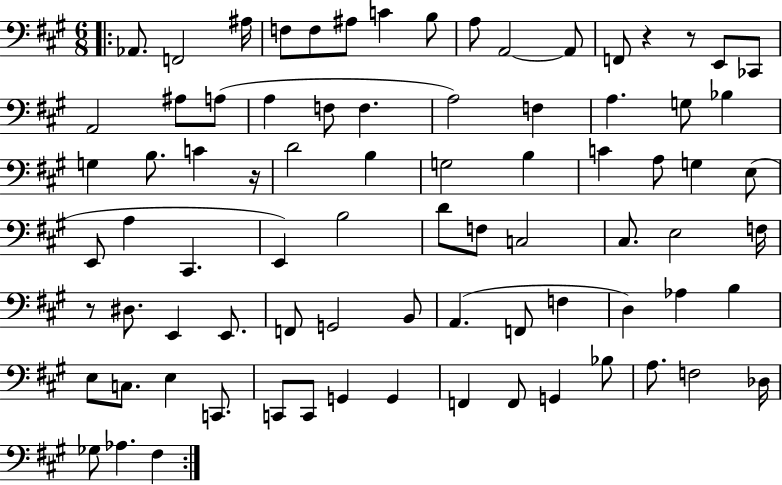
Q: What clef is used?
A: bass